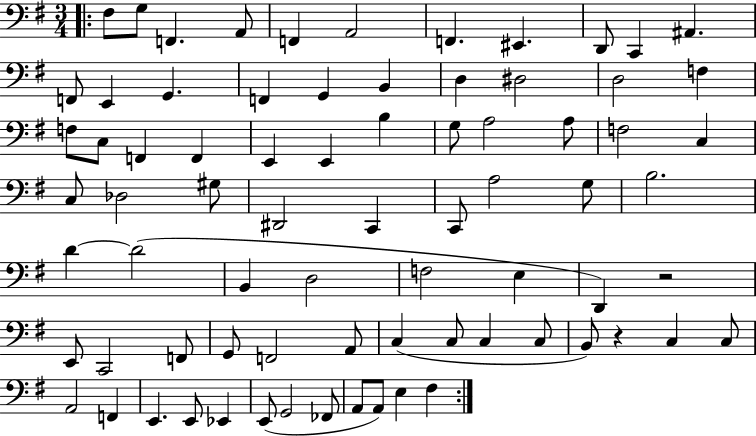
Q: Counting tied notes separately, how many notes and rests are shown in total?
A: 76